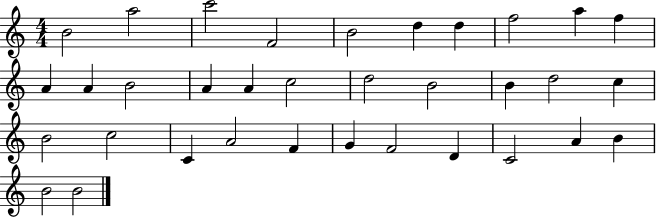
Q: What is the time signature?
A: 4/4